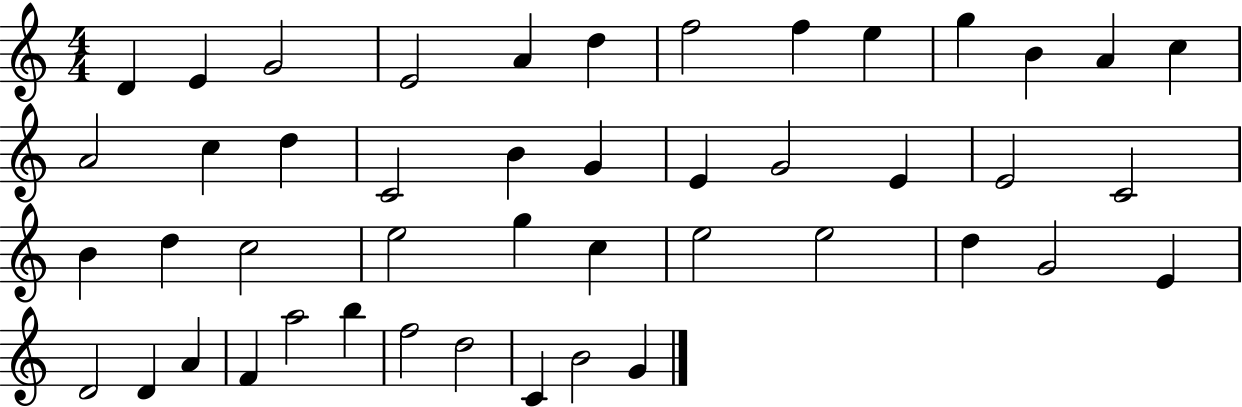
{
  \clef treble
  \numericTimeSignature
  \time 4/4
  \key c \major
  d'4 e'4 g'2 | e'2 a'4 d''4 | f''2 f''4 e''4 | g''4 b'4 a'4 c''4 | \break a'2 c''4 d''4 | c'2 b'4 g'4 | e'4 g'2 e'4 | e'2 c'2 | \break b'4 d''4 c''2 | e''2 g''4 c''4 | e''2 e''2 | d''4 g'2 e'4 | \break d'2 d'4 a'4 | f'4 a''2 b''4 | f''2 d''2 | c'4 b'2 g'4 | \break \bar "|."
}